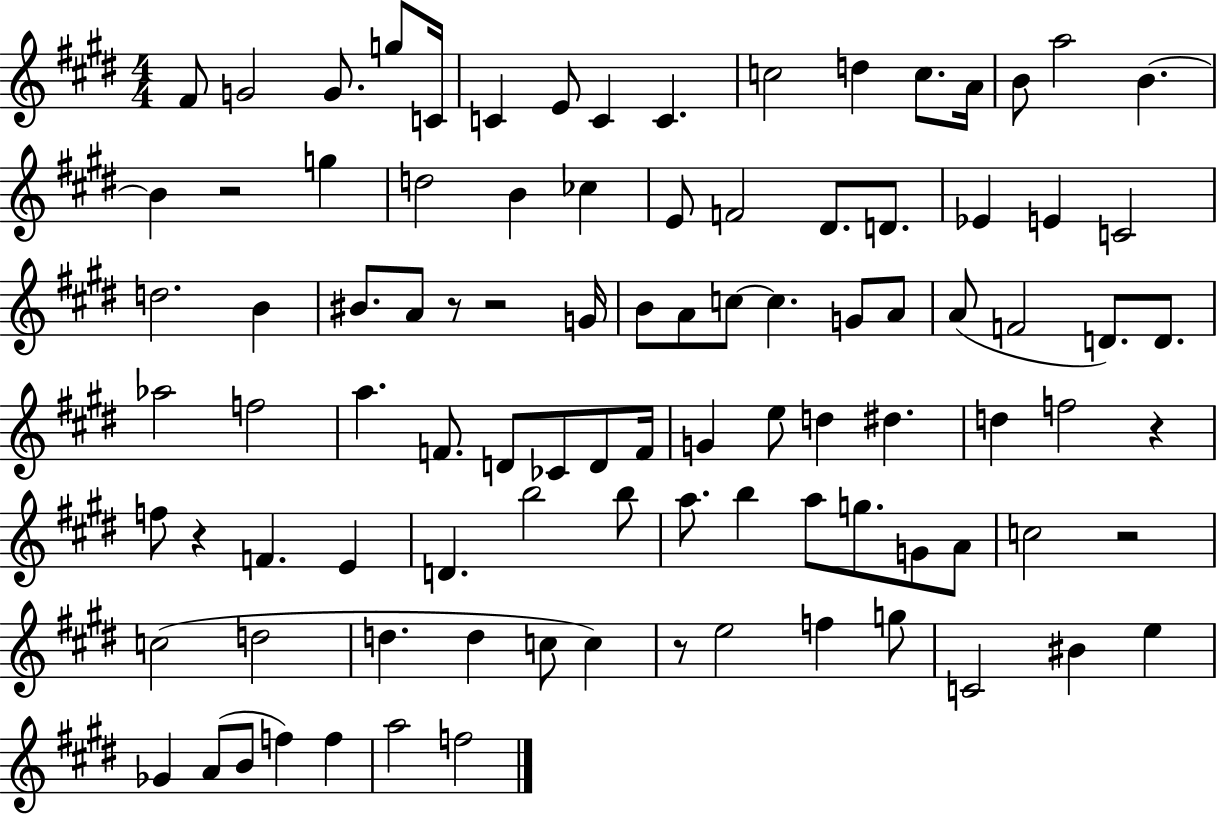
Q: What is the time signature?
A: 4/4